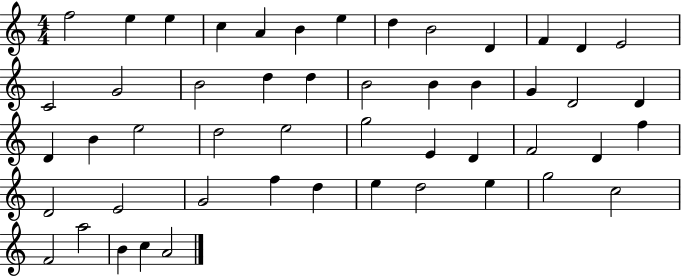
F5/h E5/q E5/q C5/q A4/q B4/q E5/q D5/q B4/h D4/q F4/q D4/q E4/h C4/h G4/h B4/h D5/q D5/q B4/h B4/q B4/q G4/q D4/h D4/q D4/q B4/q E5/h D5/h E5/h G5/h E4/q D4/q F4/h D4/q F5/q D4/h E4/h G4/h F5/q D5/q E5/q D5/h E5/q G5/h C5/h F4/h A5/h B4/q C5/q A4/h